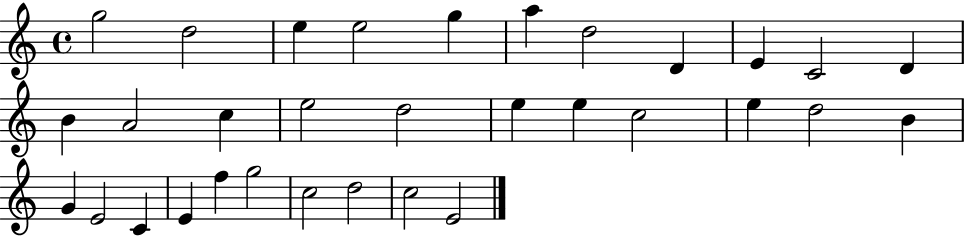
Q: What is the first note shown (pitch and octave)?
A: G5